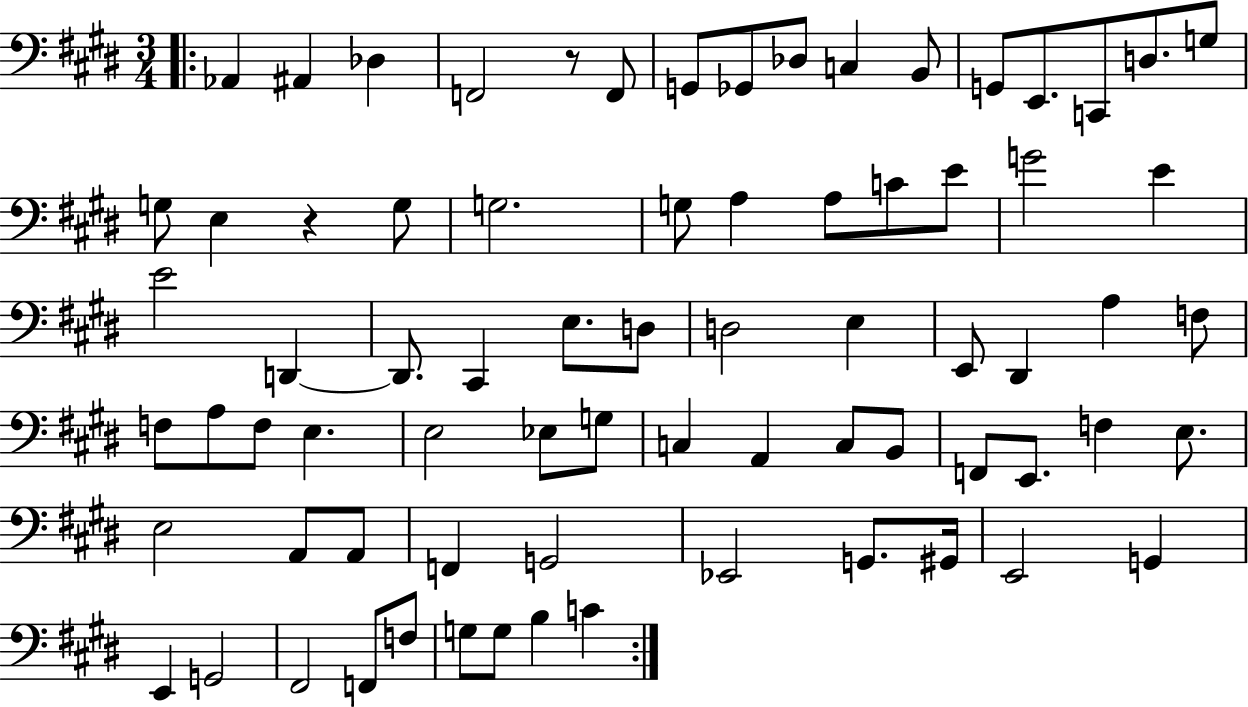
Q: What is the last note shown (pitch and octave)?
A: C4